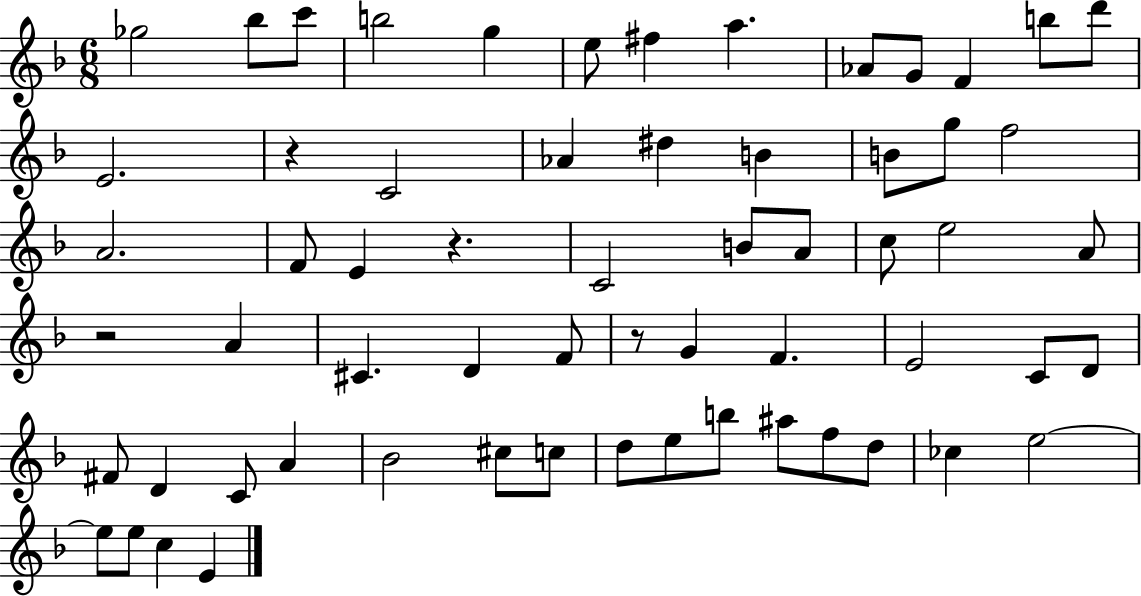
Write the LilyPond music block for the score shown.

{
  \clef treble
  \numericTimeSignature
  \time 6/8
  \key f \major
  ges''2 bes''8 c'''8 | b''2 g''4 | e''8 fis''4 a''4. | aes'8 g'8 f'4 b''8 d'''8 | \break e'2. | r4 c'2 | aes'4 dis''4 b'4 | b'8 g''8 f''2 | \break a'2. | f'8 e'4 r4. | c'2 b'8 a'8 | c''8 e''2 a'8 | \break r2 a'4 | cis'4. d'4 f'8 | r8 g'4 f'4. | e'2 c'8 d'8 | \break fis'8 d'4 c'8 a'4 | bes'2 cis''8 c''8 | d''8 e''8 b''8 ais''8 f''8 d''8 | ces''4 e''2~ | \break e''8 e''8 c''4 e'4 | \bar "|."
}